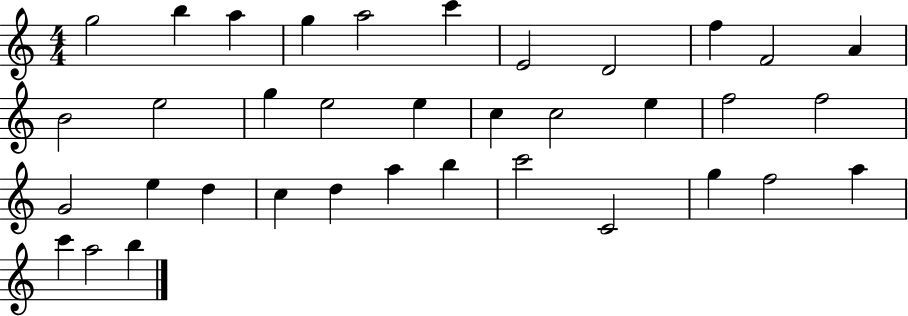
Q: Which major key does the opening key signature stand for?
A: C major